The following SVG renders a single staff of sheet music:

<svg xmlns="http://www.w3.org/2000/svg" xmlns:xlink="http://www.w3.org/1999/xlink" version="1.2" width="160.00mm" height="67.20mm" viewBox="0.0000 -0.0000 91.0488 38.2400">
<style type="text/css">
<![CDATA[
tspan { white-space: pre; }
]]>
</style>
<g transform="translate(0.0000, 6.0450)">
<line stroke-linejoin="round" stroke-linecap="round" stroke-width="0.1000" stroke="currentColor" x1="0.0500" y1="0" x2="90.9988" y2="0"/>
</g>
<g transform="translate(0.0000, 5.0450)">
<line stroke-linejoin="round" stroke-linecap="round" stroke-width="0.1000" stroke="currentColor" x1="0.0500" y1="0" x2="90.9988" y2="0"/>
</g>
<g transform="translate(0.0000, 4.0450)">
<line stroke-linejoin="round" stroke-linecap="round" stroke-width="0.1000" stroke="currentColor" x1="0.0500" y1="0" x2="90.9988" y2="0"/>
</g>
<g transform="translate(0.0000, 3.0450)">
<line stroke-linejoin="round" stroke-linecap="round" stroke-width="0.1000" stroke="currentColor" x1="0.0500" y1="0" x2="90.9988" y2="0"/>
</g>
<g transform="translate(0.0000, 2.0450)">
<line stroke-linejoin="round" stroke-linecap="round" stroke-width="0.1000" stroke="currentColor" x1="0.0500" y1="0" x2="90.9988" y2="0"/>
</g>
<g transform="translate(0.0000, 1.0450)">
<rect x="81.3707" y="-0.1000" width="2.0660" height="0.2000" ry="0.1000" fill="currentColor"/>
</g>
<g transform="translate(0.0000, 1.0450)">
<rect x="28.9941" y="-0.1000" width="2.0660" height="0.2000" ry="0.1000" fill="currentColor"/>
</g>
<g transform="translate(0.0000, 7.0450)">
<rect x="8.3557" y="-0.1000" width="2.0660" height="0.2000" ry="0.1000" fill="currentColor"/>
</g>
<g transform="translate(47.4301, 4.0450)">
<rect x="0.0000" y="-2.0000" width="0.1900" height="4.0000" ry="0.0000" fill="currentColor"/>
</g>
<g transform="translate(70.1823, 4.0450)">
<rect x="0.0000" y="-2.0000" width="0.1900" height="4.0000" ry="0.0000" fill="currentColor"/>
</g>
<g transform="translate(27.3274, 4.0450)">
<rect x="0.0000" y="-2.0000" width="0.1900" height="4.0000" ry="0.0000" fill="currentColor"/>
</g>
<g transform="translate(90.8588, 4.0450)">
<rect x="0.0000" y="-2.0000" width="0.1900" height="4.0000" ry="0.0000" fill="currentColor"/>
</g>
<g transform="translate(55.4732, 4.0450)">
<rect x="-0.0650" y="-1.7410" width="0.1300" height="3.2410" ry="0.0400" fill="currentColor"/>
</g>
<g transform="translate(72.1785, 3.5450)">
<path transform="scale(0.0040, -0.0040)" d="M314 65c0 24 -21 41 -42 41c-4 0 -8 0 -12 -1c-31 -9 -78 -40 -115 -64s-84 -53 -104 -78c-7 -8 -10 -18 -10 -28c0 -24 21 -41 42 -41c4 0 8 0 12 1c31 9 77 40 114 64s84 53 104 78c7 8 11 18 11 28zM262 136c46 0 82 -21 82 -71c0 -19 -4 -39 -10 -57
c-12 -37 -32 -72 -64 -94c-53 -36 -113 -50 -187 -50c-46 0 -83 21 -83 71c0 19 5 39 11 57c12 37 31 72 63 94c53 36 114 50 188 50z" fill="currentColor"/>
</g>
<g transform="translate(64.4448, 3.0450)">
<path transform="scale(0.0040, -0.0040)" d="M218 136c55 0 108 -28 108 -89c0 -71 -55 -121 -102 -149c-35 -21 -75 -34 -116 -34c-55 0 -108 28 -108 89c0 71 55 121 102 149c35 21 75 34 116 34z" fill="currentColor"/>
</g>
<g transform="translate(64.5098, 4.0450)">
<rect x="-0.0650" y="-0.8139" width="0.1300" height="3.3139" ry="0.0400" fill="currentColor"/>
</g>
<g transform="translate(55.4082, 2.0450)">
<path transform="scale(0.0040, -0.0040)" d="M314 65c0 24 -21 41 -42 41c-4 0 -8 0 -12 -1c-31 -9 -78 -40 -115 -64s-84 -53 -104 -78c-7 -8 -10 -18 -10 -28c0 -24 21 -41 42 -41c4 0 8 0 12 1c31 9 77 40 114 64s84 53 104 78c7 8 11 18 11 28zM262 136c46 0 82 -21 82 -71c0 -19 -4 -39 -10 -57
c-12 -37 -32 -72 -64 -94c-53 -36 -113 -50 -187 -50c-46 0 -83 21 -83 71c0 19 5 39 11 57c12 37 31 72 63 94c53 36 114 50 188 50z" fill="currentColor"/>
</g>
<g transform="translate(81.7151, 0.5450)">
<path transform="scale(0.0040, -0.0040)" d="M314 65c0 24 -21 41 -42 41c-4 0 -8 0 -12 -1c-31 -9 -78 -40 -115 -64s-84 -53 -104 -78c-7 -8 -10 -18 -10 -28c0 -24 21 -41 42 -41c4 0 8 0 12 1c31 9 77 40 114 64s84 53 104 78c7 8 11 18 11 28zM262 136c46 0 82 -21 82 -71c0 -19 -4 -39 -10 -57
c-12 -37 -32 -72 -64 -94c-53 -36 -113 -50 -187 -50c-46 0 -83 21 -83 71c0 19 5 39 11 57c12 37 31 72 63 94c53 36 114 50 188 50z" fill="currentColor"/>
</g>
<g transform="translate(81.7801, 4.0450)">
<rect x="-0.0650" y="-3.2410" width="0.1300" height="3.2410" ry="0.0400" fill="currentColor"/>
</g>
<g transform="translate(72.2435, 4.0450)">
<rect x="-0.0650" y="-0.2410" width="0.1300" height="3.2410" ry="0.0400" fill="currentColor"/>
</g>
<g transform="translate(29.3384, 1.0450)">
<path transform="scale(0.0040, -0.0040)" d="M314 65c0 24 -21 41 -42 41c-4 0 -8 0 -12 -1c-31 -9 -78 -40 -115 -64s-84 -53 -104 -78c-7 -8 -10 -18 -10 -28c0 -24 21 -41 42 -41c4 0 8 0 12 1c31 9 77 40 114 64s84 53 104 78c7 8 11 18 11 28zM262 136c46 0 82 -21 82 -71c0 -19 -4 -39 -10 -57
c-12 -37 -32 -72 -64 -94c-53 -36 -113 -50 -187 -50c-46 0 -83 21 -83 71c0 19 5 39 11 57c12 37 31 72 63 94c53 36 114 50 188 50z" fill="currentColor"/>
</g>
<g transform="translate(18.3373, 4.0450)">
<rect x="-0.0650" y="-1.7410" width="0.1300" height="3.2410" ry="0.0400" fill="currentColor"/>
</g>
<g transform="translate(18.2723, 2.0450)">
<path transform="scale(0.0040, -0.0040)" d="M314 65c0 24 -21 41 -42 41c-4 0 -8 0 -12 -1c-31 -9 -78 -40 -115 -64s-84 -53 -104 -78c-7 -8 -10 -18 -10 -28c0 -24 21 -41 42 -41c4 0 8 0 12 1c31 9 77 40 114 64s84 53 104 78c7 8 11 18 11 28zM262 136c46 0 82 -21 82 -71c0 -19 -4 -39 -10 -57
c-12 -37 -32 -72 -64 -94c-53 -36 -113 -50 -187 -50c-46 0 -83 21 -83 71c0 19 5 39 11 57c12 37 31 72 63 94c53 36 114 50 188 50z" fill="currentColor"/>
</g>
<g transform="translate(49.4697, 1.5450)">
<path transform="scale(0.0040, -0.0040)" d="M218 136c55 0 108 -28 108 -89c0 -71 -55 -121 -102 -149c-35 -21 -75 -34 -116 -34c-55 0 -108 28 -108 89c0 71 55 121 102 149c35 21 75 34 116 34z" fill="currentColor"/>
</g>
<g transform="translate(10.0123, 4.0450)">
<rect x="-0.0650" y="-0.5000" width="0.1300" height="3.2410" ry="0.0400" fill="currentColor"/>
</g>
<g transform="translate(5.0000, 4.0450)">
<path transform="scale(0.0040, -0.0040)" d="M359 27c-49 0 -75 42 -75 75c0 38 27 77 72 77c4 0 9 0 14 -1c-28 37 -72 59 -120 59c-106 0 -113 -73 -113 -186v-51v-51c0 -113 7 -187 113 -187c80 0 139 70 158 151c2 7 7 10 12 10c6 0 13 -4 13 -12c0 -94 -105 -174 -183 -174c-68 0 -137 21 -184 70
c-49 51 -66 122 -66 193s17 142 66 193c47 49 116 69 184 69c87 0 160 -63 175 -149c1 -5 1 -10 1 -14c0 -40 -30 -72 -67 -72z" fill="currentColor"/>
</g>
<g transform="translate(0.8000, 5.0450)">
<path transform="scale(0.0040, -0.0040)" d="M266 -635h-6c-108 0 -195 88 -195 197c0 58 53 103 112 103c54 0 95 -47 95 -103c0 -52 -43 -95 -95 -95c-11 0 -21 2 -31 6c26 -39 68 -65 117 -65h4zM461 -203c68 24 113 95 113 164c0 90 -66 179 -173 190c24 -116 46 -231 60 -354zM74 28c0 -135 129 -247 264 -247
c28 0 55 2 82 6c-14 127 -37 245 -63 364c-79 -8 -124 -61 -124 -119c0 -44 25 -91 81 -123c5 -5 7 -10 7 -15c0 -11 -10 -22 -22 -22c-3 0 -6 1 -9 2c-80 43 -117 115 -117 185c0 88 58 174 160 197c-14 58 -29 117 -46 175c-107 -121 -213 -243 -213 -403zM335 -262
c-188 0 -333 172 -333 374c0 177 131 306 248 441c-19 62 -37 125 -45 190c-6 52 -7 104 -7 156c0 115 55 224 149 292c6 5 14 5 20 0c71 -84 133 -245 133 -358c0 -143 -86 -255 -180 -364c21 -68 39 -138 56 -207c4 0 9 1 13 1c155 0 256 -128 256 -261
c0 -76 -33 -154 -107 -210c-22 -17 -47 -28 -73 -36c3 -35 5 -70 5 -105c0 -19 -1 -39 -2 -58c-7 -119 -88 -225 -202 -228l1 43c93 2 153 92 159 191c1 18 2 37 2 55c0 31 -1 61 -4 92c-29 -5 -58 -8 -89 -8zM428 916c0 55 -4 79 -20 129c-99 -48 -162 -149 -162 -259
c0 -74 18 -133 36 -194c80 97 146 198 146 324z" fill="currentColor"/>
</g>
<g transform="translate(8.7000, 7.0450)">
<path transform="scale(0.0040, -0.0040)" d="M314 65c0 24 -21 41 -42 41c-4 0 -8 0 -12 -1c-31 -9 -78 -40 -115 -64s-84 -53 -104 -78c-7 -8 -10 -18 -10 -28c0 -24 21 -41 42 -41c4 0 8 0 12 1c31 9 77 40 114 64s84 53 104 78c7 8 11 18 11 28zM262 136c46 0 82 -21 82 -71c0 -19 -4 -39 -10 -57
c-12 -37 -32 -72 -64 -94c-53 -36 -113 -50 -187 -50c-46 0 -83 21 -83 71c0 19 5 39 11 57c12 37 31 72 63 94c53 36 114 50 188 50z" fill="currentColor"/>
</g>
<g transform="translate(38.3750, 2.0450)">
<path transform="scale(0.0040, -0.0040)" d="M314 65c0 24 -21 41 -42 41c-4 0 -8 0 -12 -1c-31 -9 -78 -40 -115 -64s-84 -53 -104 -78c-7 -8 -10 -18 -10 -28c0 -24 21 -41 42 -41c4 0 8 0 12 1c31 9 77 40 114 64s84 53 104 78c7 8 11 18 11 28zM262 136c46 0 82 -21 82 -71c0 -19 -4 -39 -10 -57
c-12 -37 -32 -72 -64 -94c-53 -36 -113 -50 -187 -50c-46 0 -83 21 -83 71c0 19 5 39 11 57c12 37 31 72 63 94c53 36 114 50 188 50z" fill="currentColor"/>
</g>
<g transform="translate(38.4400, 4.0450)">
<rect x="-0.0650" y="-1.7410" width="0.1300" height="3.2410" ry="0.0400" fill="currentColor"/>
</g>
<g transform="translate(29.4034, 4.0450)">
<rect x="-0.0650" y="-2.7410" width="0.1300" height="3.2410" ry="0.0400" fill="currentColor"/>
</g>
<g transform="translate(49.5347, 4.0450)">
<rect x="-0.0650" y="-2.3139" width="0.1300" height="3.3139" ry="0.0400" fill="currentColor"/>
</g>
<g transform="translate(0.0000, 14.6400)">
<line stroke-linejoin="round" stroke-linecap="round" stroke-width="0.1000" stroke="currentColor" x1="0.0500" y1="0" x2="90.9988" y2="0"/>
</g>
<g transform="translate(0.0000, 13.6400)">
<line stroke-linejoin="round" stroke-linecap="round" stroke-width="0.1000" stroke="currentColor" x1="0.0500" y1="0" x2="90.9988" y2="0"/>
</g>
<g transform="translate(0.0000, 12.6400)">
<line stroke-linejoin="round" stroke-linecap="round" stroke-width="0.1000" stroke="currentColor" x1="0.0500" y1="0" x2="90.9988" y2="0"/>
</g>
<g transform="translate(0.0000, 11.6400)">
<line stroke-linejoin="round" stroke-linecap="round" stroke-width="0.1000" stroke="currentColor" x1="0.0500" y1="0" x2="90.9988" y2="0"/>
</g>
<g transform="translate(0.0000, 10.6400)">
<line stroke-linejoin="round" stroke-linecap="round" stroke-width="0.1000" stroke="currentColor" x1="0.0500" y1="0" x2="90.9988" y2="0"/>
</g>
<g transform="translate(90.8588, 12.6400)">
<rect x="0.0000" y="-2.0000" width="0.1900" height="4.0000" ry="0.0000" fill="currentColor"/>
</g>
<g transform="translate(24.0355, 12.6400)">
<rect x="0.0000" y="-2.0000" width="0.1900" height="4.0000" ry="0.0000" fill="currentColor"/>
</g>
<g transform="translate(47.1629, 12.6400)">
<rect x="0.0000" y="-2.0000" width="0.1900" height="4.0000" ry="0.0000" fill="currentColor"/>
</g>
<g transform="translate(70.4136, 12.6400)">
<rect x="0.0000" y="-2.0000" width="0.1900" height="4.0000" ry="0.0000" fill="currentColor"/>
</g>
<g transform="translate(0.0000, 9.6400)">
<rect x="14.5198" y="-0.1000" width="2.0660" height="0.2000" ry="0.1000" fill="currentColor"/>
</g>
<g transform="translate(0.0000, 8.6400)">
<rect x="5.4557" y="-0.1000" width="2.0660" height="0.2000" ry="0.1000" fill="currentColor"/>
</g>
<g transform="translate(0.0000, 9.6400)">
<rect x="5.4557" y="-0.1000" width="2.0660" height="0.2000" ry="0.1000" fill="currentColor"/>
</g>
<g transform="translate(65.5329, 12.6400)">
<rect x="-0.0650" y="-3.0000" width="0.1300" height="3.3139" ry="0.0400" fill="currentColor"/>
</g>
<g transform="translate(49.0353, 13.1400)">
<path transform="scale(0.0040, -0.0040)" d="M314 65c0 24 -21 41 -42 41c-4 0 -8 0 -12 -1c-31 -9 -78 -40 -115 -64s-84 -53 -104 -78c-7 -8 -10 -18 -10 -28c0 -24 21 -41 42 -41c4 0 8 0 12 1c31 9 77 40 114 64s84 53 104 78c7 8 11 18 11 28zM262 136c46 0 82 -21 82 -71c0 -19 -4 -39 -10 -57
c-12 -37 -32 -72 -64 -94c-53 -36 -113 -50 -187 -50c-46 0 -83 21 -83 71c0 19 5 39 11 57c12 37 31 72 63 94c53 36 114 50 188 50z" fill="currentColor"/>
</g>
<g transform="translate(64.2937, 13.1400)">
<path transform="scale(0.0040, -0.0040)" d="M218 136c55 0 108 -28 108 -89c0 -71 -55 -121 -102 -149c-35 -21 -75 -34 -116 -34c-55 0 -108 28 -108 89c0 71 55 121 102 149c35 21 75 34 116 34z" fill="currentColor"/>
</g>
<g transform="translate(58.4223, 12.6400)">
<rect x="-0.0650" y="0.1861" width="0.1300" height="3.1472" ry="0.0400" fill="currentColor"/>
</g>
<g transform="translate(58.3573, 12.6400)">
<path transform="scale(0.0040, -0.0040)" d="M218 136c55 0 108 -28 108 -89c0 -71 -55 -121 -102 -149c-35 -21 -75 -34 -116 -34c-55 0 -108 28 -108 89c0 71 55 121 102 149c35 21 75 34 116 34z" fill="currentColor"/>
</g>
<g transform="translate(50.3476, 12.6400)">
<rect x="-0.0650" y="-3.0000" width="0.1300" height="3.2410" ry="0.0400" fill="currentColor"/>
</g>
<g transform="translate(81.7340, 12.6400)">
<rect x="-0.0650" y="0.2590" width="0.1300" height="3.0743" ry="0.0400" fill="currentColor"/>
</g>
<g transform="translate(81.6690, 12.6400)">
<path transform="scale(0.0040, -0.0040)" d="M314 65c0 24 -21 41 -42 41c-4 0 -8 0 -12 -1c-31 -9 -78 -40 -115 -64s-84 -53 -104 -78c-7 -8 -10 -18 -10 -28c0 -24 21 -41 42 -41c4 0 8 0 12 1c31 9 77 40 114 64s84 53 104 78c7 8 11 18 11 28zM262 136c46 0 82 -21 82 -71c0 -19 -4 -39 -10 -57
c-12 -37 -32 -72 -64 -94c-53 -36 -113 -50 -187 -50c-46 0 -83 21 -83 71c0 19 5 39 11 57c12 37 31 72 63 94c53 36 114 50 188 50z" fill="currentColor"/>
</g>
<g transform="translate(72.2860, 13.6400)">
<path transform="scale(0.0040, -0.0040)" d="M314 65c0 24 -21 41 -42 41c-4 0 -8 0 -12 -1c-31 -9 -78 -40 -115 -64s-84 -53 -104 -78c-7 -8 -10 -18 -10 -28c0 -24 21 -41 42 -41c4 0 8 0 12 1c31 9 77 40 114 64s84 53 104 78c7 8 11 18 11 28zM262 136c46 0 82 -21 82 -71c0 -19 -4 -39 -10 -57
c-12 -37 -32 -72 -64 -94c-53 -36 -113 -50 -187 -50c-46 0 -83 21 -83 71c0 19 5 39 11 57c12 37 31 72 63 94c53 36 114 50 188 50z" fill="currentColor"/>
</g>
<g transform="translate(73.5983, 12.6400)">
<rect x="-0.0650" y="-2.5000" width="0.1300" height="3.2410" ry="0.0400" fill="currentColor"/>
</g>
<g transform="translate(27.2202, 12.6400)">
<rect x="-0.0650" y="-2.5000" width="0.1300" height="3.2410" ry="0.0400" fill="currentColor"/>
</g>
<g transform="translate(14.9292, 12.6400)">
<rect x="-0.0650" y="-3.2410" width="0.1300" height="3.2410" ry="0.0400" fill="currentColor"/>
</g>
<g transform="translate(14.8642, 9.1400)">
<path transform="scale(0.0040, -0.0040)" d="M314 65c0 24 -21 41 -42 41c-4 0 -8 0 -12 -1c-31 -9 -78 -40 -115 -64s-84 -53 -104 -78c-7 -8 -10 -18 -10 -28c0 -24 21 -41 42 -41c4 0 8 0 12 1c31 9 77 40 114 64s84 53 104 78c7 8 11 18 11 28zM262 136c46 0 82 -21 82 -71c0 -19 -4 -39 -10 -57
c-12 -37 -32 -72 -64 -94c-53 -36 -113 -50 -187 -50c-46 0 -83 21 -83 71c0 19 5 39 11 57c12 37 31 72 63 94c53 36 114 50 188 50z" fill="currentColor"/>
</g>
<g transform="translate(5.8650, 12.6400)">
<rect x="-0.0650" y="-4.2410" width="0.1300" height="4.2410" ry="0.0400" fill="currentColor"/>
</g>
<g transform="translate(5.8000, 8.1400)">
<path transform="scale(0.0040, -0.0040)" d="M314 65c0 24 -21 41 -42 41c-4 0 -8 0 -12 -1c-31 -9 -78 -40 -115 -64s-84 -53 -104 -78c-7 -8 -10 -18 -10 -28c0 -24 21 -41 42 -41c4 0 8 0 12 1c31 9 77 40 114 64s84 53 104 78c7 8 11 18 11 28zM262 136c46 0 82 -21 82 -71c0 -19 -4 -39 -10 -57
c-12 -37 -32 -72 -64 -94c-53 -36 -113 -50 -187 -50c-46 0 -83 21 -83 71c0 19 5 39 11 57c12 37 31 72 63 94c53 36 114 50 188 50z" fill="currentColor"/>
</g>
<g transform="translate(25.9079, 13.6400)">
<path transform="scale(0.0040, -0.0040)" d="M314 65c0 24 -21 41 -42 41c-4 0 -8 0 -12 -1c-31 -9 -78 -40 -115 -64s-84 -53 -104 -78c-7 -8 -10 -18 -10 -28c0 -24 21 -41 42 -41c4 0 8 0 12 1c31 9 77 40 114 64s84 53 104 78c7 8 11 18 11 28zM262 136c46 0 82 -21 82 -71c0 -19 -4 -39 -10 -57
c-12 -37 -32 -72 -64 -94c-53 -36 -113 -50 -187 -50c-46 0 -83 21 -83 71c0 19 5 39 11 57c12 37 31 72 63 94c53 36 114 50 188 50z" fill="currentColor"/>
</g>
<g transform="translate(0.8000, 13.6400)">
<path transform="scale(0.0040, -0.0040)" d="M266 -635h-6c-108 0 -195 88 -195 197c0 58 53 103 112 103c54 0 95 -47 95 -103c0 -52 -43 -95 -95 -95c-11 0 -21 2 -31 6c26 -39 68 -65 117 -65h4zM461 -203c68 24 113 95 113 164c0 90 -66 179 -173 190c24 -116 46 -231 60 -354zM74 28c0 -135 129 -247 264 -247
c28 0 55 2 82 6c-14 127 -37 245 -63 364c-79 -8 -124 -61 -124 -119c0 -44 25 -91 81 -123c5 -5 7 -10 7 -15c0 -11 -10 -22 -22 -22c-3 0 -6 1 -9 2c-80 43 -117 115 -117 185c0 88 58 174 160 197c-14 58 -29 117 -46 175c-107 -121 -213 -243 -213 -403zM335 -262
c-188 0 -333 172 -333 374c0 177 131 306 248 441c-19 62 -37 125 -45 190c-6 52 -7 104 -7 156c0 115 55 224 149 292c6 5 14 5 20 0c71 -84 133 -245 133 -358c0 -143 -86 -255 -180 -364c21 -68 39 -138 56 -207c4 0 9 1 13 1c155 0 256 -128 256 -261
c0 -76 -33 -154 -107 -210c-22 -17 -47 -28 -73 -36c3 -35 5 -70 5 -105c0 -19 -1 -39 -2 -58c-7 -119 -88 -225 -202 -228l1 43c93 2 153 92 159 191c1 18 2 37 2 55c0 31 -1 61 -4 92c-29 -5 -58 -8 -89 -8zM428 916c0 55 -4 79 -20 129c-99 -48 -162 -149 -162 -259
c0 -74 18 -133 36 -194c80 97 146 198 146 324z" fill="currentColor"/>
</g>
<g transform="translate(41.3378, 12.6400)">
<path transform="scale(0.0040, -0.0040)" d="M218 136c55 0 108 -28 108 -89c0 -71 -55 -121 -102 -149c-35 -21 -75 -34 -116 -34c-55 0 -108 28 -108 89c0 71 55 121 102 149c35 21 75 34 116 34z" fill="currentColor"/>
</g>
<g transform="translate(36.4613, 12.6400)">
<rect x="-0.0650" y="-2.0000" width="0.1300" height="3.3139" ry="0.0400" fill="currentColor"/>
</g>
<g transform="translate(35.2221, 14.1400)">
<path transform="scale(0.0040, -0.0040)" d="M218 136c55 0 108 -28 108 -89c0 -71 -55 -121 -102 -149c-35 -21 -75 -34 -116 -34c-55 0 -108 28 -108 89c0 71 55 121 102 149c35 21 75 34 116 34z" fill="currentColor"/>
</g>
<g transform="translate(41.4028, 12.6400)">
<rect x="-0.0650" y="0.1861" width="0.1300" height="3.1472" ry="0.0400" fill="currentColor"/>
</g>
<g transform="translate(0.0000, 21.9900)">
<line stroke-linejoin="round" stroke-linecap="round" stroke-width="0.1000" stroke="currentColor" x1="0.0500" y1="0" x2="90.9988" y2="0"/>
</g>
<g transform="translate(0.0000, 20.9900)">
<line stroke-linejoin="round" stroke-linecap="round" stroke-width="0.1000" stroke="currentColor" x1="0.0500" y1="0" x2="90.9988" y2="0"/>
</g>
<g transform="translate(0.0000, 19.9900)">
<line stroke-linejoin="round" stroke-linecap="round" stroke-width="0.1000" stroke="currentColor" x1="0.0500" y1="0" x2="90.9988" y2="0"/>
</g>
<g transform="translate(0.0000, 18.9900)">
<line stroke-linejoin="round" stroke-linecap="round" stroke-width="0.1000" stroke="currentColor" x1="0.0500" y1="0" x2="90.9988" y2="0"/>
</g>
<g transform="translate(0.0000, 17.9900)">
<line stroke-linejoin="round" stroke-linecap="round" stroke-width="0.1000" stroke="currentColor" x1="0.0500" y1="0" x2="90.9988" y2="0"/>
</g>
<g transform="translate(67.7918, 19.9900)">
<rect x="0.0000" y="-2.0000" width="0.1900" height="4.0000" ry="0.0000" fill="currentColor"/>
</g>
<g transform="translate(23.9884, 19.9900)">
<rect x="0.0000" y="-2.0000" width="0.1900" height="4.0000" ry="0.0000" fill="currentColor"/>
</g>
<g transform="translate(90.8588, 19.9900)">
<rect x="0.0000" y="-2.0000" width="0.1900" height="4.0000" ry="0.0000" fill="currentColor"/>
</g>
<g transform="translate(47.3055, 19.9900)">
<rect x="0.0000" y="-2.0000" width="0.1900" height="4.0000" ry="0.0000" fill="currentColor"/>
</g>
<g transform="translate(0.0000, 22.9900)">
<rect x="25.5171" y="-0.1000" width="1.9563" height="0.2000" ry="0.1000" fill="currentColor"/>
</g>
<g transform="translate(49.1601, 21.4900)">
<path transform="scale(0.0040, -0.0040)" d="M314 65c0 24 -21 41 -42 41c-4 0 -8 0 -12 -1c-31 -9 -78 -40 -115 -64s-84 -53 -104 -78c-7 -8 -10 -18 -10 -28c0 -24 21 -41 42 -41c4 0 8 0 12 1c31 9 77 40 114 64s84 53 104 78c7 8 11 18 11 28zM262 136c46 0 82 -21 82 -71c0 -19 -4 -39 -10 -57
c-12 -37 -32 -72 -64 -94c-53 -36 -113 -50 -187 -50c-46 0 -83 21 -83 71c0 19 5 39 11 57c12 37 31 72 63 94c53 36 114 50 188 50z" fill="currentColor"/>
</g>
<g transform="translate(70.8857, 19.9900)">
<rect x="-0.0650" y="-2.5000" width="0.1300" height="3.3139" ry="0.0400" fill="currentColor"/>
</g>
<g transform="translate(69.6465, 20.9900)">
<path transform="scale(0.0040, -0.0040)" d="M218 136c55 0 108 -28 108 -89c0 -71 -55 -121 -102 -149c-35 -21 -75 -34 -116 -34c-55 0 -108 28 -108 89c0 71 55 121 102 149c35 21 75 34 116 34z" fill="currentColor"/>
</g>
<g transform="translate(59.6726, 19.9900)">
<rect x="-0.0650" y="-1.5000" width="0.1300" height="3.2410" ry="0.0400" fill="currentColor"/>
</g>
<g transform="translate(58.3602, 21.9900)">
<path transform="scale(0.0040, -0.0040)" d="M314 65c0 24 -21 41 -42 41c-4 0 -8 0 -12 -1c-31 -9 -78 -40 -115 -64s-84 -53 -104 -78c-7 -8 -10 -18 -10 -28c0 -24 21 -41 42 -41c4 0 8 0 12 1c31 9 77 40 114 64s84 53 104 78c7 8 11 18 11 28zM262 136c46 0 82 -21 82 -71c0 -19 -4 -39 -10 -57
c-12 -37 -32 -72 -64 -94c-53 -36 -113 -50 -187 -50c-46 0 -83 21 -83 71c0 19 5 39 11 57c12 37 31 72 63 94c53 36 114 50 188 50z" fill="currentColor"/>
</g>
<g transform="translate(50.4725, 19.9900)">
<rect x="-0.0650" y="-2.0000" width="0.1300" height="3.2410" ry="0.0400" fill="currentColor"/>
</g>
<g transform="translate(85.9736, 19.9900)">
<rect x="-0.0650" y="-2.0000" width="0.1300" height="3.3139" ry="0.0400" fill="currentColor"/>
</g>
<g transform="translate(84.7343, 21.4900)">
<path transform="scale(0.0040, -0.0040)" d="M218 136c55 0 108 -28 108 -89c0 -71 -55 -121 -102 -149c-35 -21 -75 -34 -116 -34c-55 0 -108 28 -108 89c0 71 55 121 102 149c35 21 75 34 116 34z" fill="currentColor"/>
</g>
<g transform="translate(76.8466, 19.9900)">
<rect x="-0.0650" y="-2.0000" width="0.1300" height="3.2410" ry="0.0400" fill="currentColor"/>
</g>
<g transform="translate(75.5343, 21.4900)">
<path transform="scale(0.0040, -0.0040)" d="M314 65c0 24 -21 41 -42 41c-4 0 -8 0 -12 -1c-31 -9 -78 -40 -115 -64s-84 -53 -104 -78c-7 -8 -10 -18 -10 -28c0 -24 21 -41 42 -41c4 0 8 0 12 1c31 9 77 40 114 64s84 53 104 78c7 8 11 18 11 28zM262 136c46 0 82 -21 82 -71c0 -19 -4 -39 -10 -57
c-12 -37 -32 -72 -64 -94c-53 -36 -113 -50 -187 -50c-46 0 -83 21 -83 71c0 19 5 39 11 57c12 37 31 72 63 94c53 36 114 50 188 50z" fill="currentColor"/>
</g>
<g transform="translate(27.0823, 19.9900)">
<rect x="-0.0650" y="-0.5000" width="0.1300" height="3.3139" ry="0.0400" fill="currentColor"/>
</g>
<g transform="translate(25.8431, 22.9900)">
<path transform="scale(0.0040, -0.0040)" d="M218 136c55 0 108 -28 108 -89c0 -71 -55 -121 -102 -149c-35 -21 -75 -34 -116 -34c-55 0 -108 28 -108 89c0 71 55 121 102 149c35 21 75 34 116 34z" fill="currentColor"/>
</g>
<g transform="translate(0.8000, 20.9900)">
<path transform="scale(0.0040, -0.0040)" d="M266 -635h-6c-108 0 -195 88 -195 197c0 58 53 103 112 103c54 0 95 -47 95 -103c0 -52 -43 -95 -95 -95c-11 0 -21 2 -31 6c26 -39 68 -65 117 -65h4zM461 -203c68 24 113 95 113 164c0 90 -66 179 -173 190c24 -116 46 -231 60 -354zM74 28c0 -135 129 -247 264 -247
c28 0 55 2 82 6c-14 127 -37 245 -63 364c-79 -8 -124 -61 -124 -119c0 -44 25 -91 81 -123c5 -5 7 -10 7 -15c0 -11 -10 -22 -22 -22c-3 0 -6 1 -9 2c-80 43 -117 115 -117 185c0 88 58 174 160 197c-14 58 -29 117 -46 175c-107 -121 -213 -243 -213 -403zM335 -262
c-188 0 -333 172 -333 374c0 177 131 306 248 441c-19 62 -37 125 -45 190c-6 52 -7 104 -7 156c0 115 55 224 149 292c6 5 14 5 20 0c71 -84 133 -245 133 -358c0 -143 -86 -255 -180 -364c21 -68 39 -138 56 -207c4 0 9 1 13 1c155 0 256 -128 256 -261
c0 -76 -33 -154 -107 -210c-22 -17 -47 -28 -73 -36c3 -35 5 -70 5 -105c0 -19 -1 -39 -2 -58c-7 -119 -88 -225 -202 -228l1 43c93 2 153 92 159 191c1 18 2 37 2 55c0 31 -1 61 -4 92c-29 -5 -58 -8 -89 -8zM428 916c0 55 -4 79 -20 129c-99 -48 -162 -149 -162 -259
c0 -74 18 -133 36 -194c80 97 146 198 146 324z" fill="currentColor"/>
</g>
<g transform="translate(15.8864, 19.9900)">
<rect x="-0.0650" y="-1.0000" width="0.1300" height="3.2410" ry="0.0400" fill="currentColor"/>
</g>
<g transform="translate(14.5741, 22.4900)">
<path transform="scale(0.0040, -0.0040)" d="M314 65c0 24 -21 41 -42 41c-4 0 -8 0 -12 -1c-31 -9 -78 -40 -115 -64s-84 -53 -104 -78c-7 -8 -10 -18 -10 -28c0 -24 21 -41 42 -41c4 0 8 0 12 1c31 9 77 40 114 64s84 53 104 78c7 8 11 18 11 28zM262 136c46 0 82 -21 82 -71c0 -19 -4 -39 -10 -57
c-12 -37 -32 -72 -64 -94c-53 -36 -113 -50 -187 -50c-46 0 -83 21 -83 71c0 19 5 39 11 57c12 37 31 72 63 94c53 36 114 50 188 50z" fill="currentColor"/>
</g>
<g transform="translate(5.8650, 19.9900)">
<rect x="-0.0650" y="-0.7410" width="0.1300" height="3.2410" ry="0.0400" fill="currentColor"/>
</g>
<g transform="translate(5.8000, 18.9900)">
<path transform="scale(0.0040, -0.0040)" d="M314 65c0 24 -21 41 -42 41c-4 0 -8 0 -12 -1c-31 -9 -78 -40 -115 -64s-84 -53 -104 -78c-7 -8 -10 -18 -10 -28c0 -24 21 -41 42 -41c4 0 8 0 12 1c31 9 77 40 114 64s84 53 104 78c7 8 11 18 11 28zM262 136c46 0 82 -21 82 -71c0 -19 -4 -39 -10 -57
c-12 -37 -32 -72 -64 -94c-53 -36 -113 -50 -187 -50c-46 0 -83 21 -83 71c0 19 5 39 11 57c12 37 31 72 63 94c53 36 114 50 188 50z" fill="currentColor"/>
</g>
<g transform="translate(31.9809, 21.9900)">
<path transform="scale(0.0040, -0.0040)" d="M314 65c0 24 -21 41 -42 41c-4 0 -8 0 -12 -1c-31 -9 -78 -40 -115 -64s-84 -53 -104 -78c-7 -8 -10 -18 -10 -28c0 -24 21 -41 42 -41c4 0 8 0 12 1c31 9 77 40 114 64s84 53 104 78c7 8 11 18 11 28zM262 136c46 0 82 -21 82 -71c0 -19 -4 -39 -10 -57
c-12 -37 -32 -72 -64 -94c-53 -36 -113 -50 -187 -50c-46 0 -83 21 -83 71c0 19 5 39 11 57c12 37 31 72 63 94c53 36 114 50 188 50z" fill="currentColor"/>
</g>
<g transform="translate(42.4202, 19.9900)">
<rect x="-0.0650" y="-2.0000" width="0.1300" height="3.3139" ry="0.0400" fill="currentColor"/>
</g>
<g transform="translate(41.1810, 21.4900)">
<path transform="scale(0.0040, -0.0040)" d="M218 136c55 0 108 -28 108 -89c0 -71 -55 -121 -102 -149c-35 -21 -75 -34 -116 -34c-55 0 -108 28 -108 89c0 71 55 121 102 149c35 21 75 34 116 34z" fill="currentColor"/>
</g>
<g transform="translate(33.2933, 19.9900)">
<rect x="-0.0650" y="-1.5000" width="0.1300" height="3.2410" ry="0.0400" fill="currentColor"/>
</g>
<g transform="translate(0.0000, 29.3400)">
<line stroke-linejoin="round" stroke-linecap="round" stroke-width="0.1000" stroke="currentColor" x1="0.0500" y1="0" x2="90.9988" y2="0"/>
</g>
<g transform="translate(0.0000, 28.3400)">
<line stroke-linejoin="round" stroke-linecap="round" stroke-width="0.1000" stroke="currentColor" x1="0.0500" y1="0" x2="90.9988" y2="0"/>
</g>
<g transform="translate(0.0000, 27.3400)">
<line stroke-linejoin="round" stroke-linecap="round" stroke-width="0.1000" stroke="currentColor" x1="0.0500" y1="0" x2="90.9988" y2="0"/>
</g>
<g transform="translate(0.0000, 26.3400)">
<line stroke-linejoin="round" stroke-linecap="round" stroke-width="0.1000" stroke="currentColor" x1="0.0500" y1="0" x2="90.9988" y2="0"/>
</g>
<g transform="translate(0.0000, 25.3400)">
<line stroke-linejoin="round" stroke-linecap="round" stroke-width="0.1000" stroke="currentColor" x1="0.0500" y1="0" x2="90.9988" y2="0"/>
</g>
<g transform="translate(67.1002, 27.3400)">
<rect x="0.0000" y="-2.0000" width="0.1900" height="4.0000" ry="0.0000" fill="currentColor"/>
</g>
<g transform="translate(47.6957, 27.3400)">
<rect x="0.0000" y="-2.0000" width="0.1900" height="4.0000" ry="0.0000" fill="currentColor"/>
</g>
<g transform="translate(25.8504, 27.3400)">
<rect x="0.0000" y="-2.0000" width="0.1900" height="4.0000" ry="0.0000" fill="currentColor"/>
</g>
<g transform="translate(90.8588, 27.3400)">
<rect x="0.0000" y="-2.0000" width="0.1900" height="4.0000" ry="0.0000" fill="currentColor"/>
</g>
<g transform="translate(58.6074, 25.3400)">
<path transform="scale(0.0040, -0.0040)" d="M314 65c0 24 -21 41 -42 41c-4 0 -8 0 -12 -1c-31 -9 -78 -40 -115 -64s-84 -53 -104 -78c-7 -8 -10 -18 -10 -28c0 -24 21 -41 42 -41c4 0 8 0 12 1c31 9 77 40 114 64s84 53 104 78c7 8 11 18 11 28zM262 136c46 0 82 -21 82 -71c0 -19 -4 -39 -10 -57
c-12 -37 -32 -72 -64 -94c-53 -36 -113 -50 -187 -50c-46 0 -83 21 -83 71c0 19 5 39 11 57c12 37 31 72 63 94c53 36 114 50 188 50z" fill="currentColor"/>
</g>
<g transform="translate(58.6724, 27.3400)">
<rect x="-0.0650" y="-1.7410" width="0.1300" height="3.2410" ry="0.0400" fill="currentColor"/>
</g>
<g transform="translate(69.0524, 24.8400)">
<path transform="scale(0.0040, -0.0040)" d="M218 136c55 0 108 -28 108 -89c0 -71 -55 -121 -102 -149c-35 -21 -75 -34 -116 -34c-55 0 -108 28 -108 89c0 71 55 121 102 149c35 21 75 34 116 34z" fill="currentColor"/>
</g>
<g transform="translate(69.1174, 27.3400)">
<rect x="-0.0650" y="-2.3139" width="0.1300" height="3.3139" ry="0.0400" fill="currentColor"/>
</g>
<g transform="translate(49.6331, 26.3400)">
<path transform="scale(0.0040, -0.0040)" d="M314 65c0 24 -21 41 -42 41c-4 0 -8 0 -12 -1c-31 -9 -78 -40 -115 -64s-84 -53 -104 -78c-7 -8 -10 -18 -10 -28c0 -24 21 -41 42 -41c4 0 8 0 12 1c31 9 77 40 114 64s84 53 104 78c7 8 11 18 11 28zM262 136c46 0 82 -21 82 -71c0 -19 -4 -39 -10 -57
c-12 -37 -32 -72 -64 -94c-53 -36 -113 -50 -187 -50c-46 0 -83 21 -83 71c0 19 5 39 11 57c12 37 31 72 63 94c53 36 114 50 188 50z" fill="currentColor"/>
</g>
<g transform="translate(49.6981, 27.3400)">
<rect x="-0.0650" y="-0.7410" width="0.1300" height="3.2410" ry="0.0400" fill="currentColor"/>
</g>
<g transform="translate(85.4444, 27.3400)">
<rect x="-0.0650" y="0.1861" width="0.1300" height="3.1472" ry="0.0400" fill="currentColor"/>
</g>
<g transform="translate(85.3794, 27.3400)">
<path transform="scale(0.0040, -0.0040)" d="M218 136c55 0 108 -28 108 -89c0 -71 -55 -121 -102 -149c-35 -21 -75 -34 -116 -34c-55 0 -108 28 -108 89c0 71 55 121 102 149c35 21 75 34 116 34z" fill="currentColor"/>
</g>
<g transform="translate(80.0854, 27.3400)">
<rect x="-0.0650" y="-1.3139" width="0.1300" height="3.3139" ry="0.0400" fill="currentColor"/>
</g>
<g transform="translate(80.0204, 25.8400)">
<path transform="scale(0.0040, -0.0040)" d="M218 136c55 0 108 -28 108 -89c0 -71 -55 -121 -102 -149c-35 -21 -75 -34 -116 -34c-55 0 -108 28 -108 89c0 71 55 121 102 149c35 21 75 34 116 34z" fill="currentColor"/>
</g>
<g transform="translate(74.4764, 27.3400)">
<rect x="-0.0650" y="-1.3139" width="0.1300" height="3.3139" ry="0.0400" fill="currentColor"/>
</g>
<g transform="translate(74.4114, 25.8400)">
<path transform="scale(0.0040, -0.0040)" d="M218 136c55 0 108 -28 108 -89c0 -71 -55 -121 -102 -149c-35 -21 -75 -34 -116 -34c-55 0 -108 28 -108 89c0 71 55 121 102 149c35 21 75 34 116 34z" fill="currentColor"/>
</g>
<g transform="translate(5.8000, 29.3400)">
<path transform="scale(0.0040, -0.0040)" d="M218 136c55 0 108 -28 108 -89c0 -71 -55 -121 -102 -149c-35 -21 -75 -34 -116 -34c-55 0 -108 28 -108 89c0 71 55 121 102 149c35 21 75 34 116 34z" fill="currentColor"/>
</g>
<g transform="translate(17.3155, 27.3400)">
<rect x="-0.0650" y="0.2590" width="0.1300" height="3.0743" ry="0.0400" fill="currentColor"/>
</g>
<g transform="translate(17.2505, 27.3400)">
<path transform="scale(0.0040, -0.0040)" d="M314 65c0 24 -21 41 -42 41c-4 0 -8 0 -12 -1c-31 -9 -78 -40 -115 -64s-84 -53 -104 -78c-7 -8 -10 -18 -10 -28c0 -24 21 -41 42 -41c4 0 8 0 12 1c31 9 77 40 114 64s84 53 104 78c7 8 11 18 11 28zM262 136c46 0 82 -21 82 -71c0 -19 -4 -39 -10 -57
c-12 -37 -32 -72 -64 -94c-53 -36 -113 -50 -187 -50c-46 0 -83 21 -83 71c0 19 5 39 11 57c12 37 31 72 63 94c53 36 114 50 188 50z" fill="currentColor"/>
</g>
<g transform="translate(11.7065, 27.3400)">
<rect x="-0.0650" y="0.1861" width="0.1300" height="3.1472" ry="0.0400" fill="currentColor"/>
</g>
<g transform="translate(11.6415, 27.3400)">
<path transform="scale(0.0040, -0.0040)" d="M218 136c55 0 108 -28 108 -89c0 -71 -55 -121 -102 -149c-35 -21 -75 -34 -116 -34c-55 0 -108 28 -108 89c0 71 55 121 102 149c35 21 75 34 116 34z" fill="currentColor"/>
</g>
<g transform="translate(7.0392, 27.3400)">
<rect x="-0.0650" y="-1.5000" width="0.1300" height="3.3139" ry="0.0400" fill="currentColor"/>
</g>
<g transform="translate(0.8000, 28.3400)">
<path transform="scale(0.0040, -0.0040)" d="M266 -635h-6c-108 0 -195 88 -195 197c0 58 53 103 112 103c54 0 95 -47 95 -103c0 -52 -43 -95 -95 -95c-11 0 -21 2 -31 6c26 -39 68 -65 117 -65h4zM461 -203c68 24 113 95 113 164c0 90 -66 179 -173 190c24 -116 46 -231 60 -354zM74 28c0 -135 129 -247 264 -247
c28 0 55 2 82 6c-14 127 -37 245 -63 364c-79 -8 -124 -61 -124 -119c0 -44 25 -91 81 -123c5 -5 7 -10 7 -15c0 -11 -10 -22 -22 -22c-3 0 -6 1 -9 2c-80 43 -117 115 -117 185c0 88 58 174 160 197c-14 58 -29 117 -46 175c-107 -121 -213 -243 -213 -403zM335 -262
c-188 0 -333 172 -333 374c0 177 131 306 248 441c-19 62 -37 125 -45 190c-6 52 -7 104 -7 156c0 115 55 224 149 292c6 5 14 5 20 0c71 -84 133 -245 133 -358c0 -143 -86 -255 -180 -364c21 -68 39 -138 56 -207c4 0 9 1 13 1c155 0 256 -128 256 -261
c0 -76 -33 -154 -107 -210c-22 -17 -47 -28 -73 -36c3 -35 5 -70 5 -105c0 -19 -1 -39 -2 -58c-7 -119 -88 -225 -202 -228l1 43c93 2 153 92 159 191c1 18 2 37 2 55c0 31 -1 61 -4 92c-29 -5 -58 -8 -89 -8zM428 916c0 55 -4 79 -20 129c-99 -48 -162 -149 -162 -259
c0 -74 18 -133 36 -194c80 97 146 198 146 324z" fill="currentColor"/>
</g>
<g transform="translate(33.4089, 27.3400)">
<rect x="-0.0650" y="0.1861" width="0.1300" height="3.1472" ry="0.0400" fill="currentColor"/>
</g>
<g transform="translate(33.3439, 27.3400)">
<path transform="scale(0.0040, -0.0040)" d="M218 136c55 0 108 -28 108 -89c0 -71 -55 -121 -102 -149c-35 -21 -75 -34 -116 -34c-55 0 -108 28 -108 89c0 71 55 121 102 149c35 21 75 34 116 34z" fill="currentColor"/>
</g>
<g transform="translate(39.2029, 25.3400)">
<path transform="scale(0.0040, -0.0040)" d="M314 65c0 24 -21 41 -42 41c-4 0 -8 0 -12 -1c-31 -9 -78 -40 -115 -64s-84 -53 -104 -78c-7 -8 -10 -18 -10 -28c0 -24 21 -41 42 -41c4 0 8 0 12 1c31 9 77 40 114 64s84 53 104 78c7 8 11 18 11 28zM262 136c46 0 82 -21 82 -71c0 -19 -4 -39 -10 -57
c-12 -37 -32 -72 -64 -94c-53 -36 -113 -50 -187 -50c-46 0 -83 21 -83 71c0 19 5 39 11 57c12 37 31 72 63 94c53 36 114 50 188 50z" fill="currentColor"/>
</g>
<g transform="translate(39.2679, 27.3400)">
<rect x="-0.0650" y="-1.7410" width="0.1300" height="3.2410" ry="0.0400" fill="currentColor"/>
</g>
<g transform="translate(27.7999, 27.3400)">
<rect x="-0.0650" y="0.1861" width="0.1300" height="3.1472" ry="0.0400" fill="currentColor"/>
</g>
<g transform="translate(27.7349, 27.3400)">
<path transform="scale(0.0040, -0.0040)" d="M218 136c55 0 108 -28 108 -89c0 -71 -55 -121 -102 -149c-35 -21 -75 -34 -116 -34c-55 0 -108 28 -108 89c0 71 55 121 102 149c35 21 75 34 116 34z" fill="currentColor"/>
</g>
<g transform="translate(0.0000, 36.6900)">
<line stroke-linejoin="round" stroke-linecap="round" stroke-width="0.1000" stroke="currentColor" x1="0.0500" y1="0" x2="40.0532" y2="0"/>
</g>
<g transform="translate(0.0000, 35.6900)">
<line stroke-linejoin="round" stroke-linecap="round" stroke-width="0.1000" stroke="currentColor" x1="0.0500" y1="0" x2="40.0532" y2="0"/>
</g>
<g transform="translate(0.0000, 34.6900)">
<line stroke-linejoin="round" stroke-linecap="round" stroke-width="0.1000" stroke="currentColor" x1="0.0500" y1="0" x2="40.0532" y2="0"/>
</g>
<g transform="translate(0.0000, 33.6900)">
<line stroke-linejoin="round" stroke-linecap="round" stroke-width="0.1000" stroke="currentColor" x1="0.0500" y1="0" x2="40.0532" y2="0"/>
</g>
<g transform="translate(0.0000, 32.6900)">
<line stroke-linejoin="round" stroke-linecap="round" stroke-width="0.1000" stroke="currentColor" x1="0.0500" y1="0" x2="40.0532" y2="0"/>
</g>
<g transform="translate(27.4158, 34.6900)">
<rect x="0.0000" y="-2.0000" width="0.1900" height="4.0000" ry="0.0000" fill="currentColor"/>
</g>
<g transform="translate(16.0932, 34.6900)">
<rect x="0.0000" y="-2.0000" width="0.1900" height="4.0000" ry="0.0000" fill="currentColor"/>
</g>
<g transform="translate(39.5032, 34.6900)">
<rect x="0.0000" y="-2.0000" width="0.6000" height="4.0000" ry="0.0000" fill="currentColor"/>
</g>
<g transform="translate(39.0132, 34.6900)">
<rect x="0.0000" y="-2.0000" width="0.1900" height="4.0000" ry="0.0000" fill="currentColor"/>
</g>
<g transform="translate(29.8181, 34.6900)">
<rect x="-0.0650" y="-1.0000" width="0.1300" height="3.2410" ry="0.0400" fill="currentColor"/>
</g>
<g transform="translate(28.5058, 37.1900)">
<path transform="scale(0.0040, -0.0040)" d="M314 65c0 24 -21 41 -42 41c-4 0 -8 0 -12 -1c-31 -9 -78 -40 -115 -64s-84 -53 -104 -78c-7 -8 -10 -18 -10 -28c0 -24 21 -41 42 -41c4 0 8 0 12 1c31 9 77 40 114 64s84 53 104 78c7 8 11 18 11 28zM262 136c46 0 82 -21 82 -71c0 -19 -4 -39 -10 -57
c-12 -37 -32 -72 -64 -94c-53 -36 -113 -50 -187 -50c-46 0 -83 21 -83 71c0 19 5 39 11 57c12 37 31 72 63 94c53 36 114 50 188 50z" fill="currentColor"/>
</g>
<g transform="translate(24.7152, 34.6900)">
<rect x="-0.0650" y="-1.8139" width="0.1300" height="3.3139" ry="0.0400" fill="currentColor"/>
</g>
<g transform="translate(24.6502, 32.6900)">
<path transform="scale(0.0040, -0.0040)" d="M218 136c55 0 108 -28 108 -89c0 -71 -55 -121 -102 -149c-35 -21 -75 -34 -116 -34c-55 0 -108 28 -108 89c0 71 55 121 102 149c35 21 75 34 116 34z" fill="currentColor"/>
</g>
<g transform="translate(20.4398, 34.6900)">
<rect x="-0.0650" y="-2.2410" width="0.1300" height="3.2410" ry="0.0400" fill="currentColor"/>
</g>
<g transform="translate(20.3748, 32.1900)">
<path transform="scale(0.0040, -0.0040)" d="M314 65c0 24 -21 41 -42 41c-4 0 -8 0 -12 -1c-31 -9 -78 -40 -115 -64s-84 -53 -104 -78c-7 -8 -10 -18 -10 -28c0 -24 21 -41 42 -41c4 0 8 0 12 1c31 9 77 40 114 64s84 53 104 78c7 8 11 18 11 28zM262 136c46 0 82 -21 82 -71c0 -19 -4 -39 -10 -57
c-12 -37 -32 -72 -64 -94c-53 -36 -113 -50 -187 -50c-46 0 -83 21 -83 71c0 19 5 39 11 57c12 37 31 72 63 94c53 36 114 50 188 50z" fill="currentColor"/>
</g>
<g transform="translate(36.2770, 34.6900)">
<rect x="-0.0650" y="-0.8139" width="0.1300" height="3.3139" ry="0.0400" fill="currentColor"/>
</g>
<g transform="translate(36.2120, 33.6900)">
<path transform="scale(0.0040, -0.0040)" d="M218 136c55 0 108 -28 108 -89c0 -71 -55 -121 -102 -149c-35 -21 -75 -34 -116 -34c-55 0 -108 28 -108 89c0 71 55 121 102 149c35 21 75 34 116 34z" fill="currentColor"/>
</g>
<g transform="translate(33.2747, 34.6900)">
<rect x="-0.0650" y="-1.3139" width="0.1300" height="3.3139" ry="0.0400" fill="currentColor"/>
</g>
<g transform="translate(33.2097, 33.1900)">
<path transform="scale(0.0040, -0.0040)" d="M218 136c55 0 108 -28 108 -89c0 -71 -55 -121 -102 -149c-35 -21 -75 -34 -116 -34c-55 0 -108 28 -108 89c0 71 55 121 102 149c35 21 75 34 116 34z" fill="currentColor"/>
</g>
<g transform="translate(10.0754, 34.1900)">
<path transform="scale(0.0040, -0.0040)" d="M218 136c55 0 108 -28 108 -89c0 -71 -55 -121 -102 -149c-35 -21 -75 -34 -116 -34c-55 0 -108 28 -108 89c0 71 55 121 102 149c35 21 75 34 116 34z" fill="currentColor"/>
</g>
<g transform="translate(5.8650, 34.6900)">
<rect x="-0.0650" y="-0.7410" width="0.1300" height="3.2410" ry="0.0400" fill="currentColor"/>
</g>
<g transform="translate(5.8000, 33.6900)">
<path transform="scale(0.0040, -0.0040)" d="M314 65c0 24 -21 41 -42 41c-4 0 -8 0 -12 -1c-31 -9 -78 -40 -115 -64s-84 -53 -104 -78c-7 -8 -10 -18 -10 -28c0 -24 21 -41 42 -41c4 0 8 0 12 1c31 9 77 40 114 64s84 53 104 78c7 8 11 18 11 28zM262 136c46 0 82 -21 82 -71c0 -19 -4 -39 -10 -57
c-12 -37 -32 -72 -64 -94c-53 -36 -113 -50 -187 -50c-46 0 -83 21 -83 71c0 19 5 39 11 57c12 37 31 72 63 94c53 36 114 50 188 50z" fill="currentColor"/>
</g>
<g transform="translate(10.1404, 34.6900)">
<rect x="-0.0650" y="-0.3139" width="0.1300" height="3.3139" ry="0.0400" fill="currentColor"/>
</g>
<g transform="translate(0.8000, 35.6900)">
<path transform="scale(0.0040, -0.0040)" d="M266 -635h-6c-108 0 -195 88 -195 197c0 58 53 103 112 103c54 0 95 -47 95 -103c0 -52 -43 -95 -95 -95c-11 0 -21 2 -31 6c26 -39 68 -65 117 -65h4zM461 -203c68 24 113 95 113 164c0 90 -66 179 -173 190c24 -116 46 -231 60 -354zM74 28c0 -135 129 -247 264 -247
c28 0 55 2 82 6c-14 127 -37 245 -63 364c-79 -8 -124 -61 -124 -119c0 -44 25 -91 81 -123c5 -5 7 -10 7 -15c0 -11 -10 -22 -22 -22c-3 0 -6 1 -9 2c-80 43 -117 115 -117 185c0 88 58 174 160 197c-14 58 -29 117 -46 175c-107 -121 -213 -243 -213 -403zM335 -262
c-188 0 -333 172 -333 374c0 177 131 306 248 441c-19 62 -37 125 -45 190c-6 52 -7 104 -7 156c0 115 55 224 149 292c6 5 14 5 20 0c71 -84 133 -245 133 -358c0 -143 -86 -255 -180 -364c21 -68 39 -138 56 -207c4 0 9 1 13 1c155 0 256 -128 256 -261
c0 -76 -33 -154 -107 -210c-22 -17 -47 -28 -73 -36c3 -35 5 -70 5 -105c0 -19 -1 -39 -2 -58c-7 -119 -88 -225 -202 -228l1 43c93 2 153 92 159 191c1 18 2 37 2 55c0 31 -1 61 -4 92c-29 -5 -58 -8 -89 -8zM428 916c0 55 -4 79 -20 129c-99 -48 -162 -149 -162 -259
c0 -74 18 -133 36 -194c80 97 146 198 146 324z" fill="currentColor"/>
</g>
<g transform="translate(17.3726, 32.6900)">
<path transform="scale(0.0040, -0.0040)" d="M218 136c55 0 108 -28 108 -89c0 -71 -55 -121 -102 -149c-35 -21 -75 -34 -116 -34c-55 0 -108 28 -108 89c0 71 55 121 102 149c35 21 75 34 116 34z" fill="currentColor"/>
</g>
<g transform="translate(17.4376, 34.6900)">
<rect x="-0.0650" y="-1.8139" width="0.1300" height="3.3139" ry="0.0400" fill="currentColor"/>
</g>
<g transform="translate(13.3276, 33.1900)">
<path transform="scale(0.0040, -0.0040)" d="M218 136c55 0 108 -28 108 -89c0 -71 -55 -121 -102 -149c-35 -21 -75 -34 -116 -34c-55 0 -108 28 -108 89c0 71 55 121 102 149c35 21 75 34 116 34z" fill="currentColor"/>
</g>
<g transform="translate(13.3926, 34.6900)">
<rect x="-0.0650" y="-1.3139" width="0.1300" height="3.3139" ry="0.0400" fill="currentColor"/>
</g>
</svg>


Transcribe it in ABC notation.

X:1
T:
M:C
L:1/8
K:C
C4 f4 | a4 f4 | g2 f4 d2 | c4 b4 |
d'4 b4 | G4 F2 B2 | A4 B2 A2 | G4 B4 |
d4 D4 | C2 E4 F2 | F4 E4 | G2 F4 F2 |
E2 B2 B4 | B2 B2 f4 | d4 f4 | g2 e2 e2 B2 |
d4 c2 e2 | f2 g4 f2 | D4 e2 d2 |]